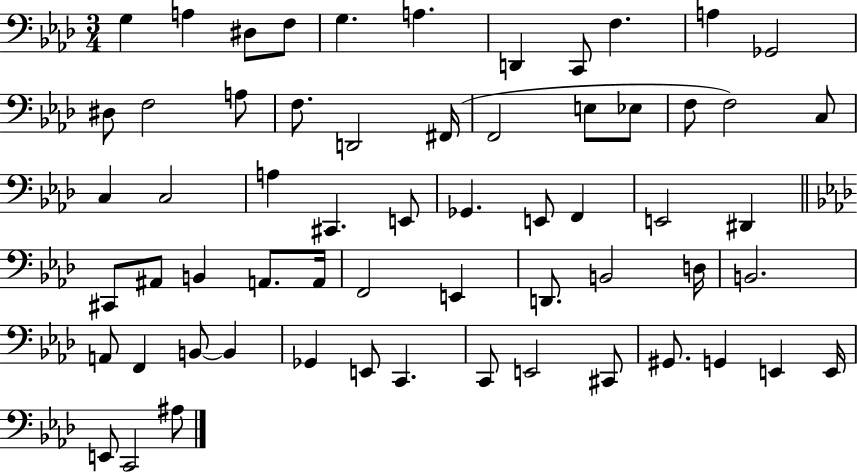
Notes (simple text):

G3/q A3/q D#3/e F3/e G3/q. A3/q. D2/q C2/e F3/q. A3/q Gb2/h D#3/e F3/h A3/e F3/e. D2/h F#2/s F2/h E3/e Eb3/e F3/e F3/h C3/e C3/q C3/h A3/q C#2/q. E2/e Gb2/q. E2/e F2/q E2/h D#2/q C#2/e A#2/e B2/q A2/e. A2/s F2/h E2/q D2/e. B2/h D3/s B2/h. A2/e F2/q B2/e B2/q Gb2/q E2/e C2/q. C2/e E2/h C#2/e G#2/e. G2/q E2/q E2/s E2/e C2/h A#3/e